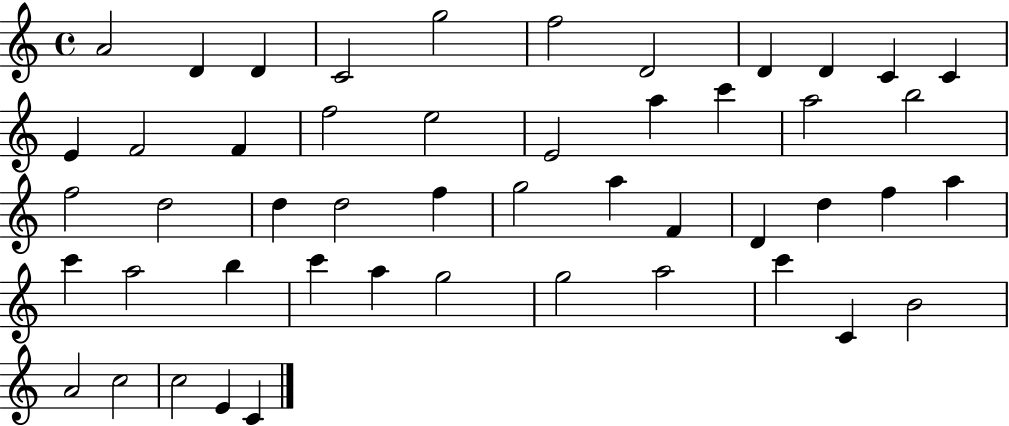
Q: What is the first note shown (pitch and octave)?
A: A4